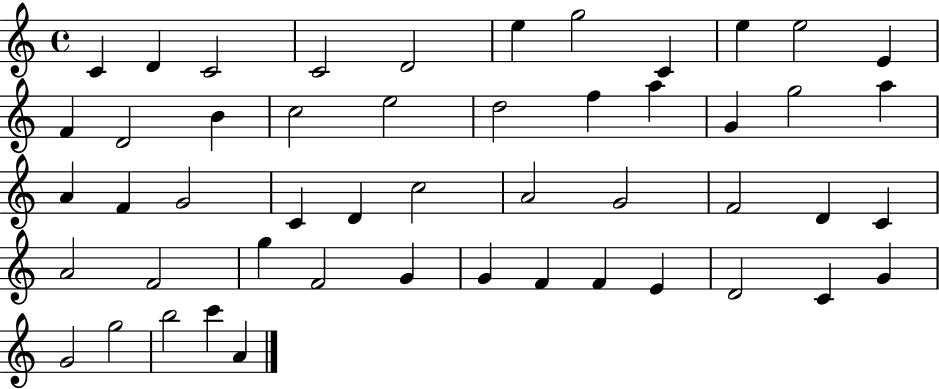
C4/q D4/q C4/h C4/h D4/h E5/q G5/h C4/q E5/q E5/h E4/q F4/q D4/h B4/q C5/h E5/h D5/h F5/q A5/q G4/q G5/h A5/q A4/q F4/q G4/h C4/q D4/q C5/h A4/h G4/h F4/h D4/q C4/q A4/h F4/h G5/q F4/h G4/q G4/q F4/q F4/q E4/q D4/h C4/q G4/q G4/h G5/h B5/h C6/q A4/q